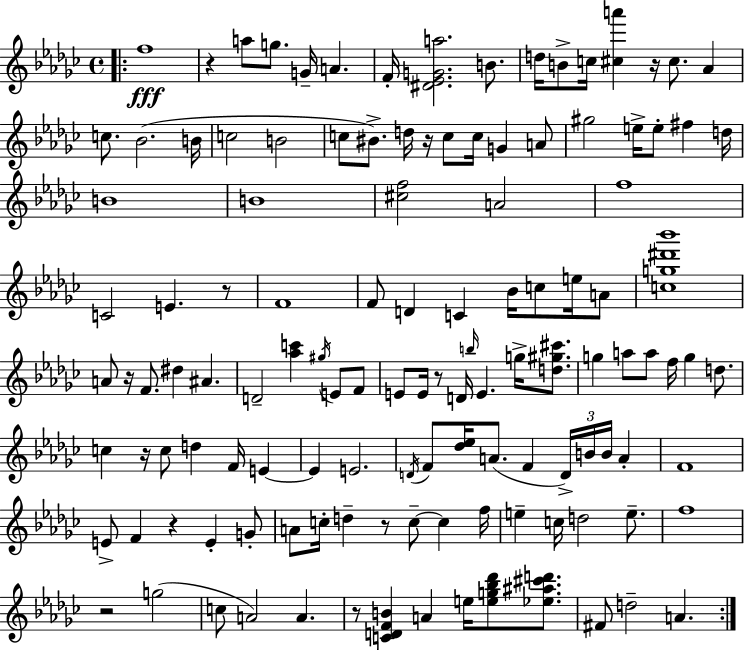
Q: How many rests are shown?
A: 11